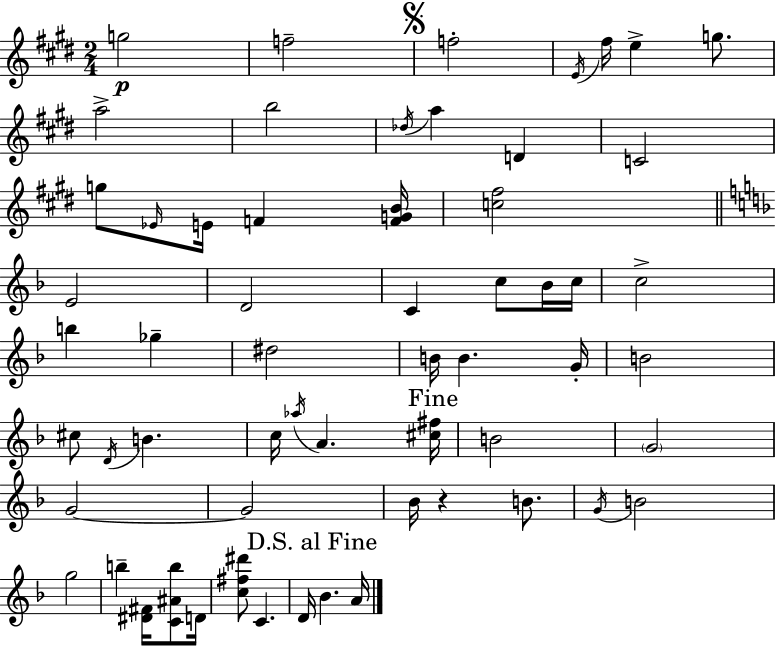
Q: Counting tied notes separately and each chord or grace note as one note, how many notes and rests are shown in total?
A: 59